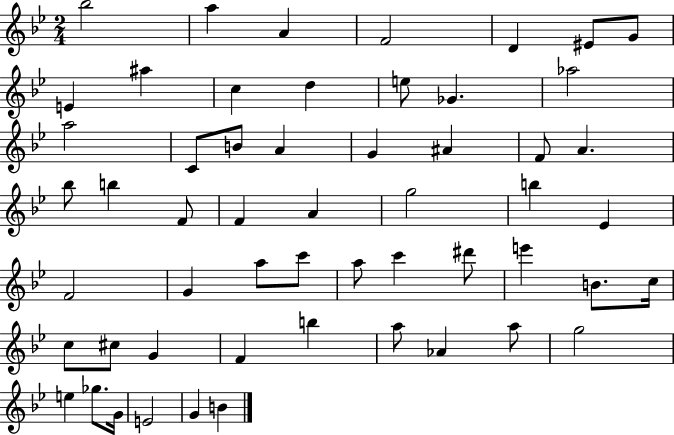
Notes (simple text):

Bb5/h A5/q A4/q F4/h D4/q E#4/e G4/e E4/q A#5/q C5/q D5/q E5/e Gb4/q. Ab5/h A5/h C4/e B4/e A4/q G4/q A#4/q F4/e A4/q. Bb5/e B5/q F4/e F4/q A4/q G5/h B5/q Eb4/q F4/h G4/q A5/e C6/e A5/e C6/q D#6/e E6/q B4/e. C5/s C5/e C#5/e G4/q F4/q B5/q A5/e Ab4/q A5/e G5/h E5/q Gb5/e. G4/s E4/h G4/q B4/q